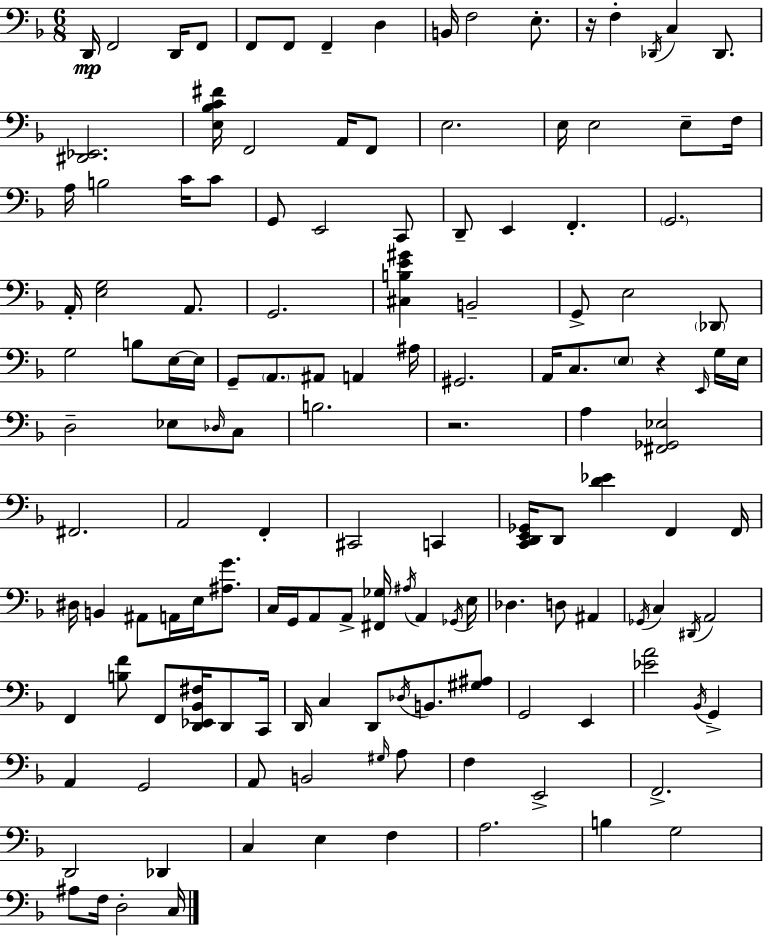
{
  \clef bass
  \numericTimeSignature
  \time 6/8
  \key d \minor
  d,16\mp f,2 d,16 f,8 | f,8 f,8 f,4-- d4 | b,16 f2 e8.-. | r16 f4-. \acciaccatura { des,16 } c4 des,8. | \break <dis, ees,>2. | <e bes c' fis'>16 f,2 a,16 f,8 | e2. | e16 e2 e8-- f16 | \break a16 b2 c'16 c'8 | g,8 e,2 c,8 | d,8-- e,4 f,4.-. | \parenthesize g,2. | \break a,16-. <e g>2 a,8. | g,2. | <cis b e' gis'>4 b,2-- | g,8-> e2 \parenthesize des,8 | \break g2 b8 e16~ e16 | g,8-- \parenthesize a,8. ais,8 a,4 ais16 | gis,2. | a,16 c8. \parenthesize e8 r4 \grace { e,16 } g16 e16 | \break d2-- ees8 \grace { des16 } c8 | b2. | r2. | a4 <fis, ges, ees>2 | \break fis,2. | a,2 f,4-. | cis,2 c,4 | <c, d, e, ges,>16 d,8 <d' ees'>4 f,4 f,16 | \break dis16 b,4 ais,8 a,16 e16 <ais g'>8. | c16 g,16 a,8 a,8-> <fis, ges>16 \acciaccatura { ais16 } a,4 \acciaccatura { ges,16 } e16 | des4. d8 ais,4 | \acciaccatura { ges,16 } c4 \acciaccatura { dis,16 } a,2 | \break f,4 <b f'>8 f,8 <d, ees, bes, fis>16 d,8 c,16 | d,16 c4 d,8 \acciaccatura { des16 } b,8. <gis ais>8 | g,2 e,4 | <ees' a'>2 \acciaccatura { bes,16 } g,4-> | \break a,4 g,2 | a,8 b,2 \grace { gis16 } a8 | f4 e,2-> | f,2.-> | \break d,2 des,4 | c4 e4 f4 | a2. | b4 g2 | \break ais8 f16 d2-. c16 | \bar "|."
}